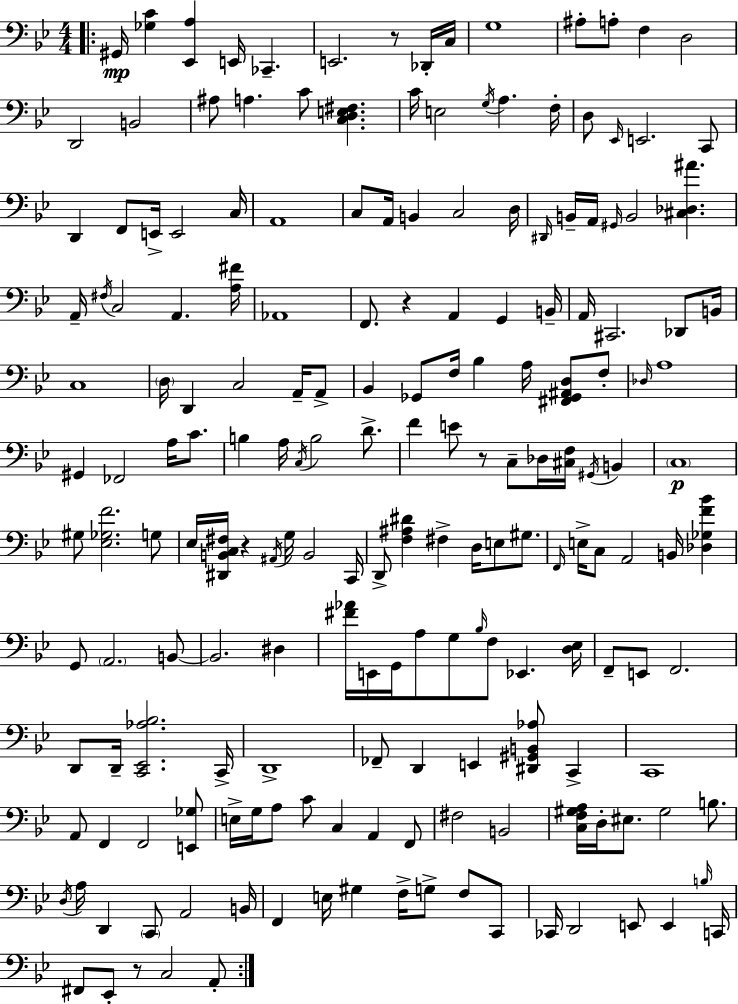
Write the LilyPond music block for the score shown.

{
  \clef bass
  \numericTimeSignature
  \time 4/4
  \key bes \major
  \repeat volta 2 { \bar ".|:" gis,16\mp <ges c'>4 <ees, a>4 e,16 ces,4.-- | e,2. r8 des,16-. c16 | g1 | ais8-. a8-. f4 d2 | \break d,2 b,2 | ais8 a4. c'8 <c d e fis>4. | c'16 e2 \acciaccatura { g16 } a4. f16-. | d8 \grace { ees,16 } e,2. c,8 | \break d,4 f,8 e,16-> e,2 c16 | a,1 | c8 a,16 b,4 c2 d16 | \grace { dis,16 } b,16-- a,16 \grace { gis,16 } b,2 <cis des ais'>4. | \break a,16-- \acciaccatura { fis16 } c2 a,4. <a fis'>16 | aes,1 | f,8. r4 a,4 g,4 b,16-- | a,16 cis,2. des,8 b,16 | \break c1 | \parenthesize d16 d,4 c2 a,16-- a,8-> | bes,4 ges,8 f16 bes4 a16 <fis, ges, ais, d>8 f8-. | \grace { des16 } a1 | \break gis,4 fes,2 a16 c'8. | b4 a16 \acciaccatura { c16 } b2 d'8.-> | f'4 e'8 r8 c8-- des16 <cis f>16 \acciaccatura { gis,16 } b,4 | \parenthesize c1\p | \break gis8 <ees ges f'>2. g8 | ees16 <dis, b, c fis>16 r4 \acciaccatura { ais,16 } g16 b,2 c,16 | d,8-> <f ais dis'>4 fis4-> d16 e8 gis8. | \grace { f,16 } e16-> c8 a,2 b,16 <des ges f' bes'>4 | \break g,8 \parenthesize a,2. b,8~ | b,2. dis4 | <fis' aes'>16 e,16 g,16 a8 g8 \grace { bes16 } f8 ees,4. <d ees>16 | f,8-- e,8 f,2. | \break d,8 d,16-- <c, ees, aes bes>2. c,16-> | d,1-> | fes,8-- d,4 e,4 <dis, gis, b, aes>8 c,4-> | c,1 | \break a,8 f,4 f,2 <e, ges>8 | e16-> g16 a8 c'8 c4 a,4 f,8 | fis2 b,2 | <c f gis a>16 d16-. eis8. gis2 b8. | \break \acciaccatura { d16 } a16 d,4 \parenthesize c,8 a,2 b,16 | f,4 e16 gis4 f16-> g8-> f8 c,8 | ces,16 d,2 e,8 e,4 \grace { b16 } c,16 | fis,8 ees,8-. r8 c2 a,8-. | \break }
}